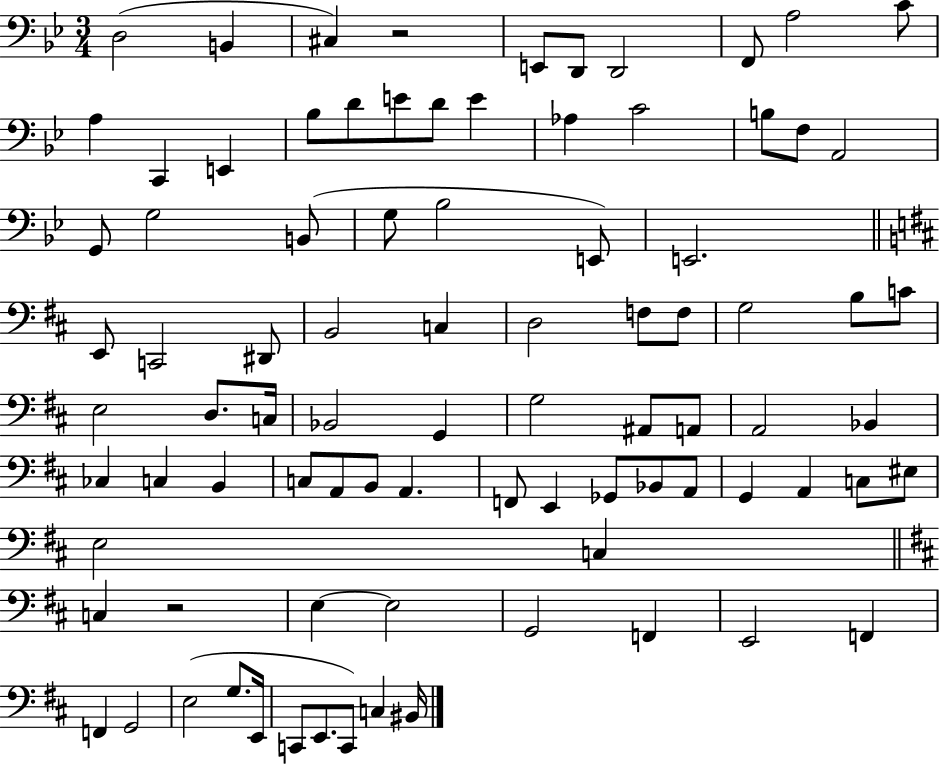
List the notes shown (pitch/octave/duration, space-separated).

D3/h B2/q C#3/q R/h E2/e D2/e D2/h F2/e A3/h C4/e A3/q C2/q E2/q Bb3/e D4/e E4/e D4/e E4/q Ab3/q C4/h B3/e F3/e A2/h G2/e G3/h B2/e G3/e Bb3/h E2/e E2/h. E2/e C2/h D#2/e B2/h C3/q D3/h F3/e F3/e G3/h B3/e C4/e E3/h D3/e. C3/s Bb2/h G2/q G3/h A#2/e A2/e A2/h Bb2/q Cb3/q C3/q B2/q C3/e A2/e B2/e A2/q. F2/e E2/q Gb2/e Bb2/e A2/e G2/q A2/q C3/e E#3/e E3/h C3/q C3/q R/h E3/q E3/h G2/h F2/q E2/h F2/q F2/q G2/h E3/h G3/e. E2/s C2/e E2/e. C2/e C3/q B#2/s